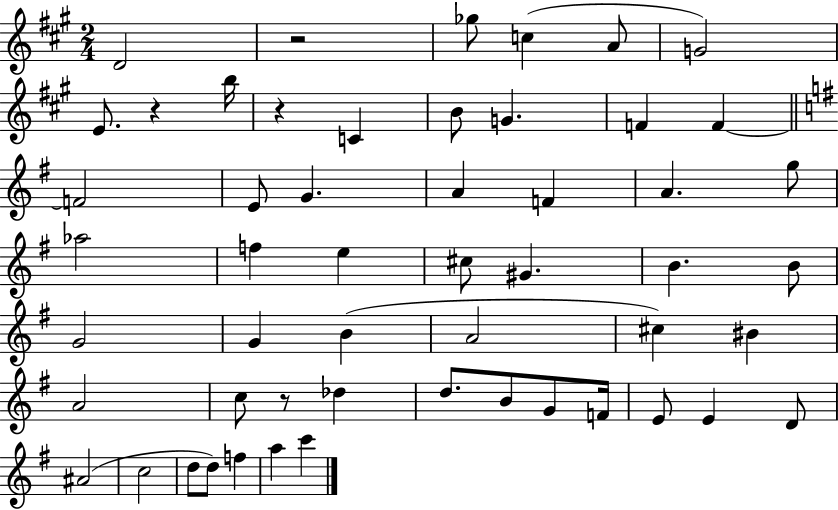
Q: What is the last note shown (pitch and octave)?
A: C6